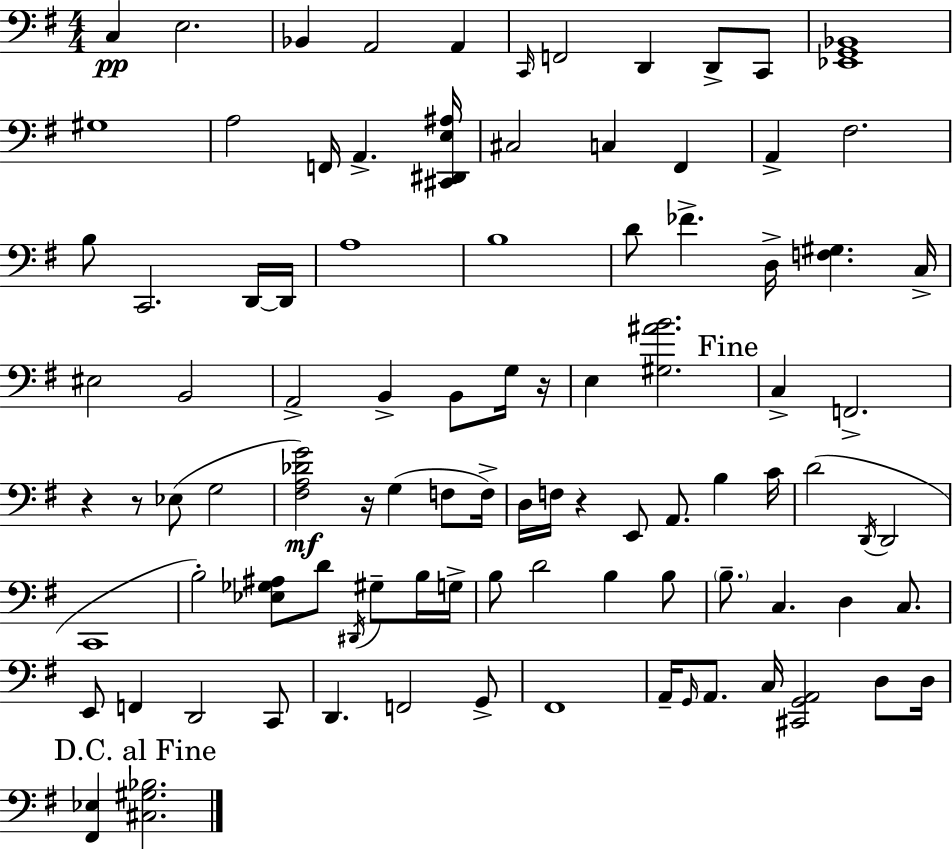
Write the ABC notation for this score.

X:1
T:
M:4/4
L:1/8
K:G clef=bass
!pp!C,2 E,6 | _B,,2 A,,4 A,,2 | {C,,/2} =F,,4 D,,2 !accent!D,, C,, | [_E,,G,,_B,,]8 |
^G,8 | A,4 =F,,/2 !accent!A,,3 [^C,,^D,,E,^A,]/2 | ^C,4 =C,2 F,,2 | !accent!A,,2 F,6 |
B, C,,6 D,,/2- D,,/2 | A,8 | B,8 | D !accent!_F3 !accent!D,/2 [=F,^G,]3 !accent!C,/2 |
^E,4 B,,4 | !accent!A,,4 !accent!B,,2 B,, G,/2 z/2 | E,2 [^G,^AB]6 "^Fine"| !accent!C,2 !accent!=F,,6 |
z2 z (_E, G,4 | !mf![F,A,_DG]4) z/2 (G,2 =F, !accent!=F,/2) | D,/2 =F,/2 z2 E,, A,,3/2 B,2 C/2 | (D4 {/D,,/2} D,,4 |
C,,8 | .B,4) [_E,_G,^A,] D {/^D,,/2} !tenuto!^G, B,/2 !accent!=G,/2 | B, D4 B,2 B, | !tenuto!B,3/2 C,3 D,2 C,3/2 |
E,, =F,,2 D,,4 C,, | D,,3 =F,,4 !accent!G,, | F,,8 | !tenuto!A,,/2 {G,,/2} A,,3/2 C,/2 [^C,,G,,A,,]4 D, D,/2 |
[F,,_E,]2 [^C,^G,_B,]6 "^D.C. al Fine"|]